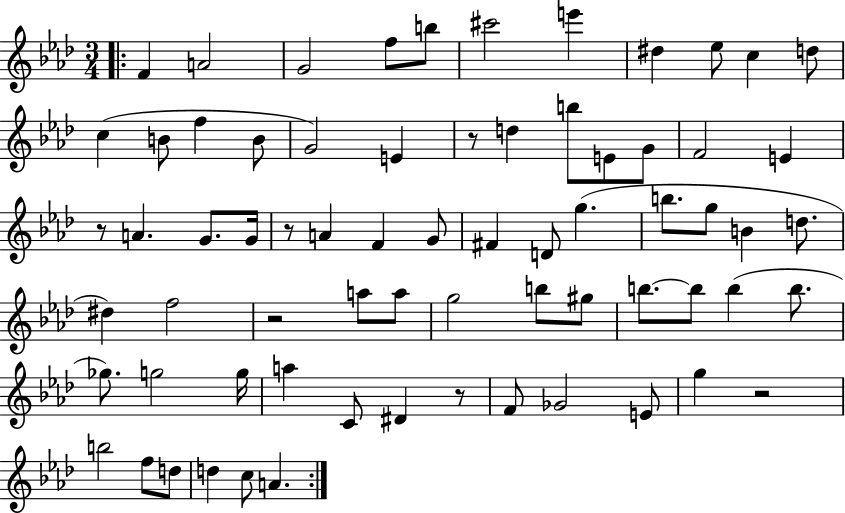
X:1
T:
M:3/4
L:1/8
K:Ab
|: F2 =A4 | G4 f =b | ^c'4 =e'2 | ^d2 e c2 =d |
(c2 =B f2 =B | G4) =E2 | z =d2 =b =E G | F4 =E2 |
z =A3 G3/2 G/2 | z =A2 F2 G | ^F2 =D (g3 | =b3/2 g =B2 =d3/2 |
^d2) f4 | z4 =a =a | g4 =b ^g | =b3/2- =b (=b2 =b3/2 |
_g3/2) =g4 =g/2 | =a2 C ^D2 z | F _G4 =E | g2 z4 |
=b4 f =d | =d2 c =A3 :|